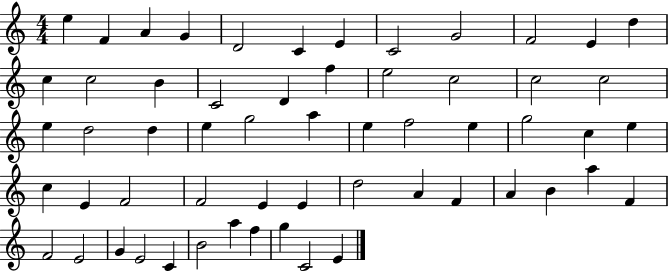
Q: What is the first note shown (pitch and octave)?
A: E5